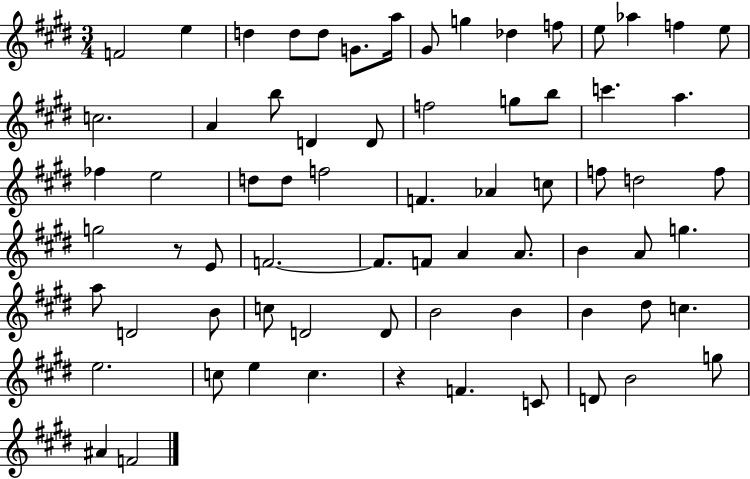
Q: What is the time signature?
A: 3/4